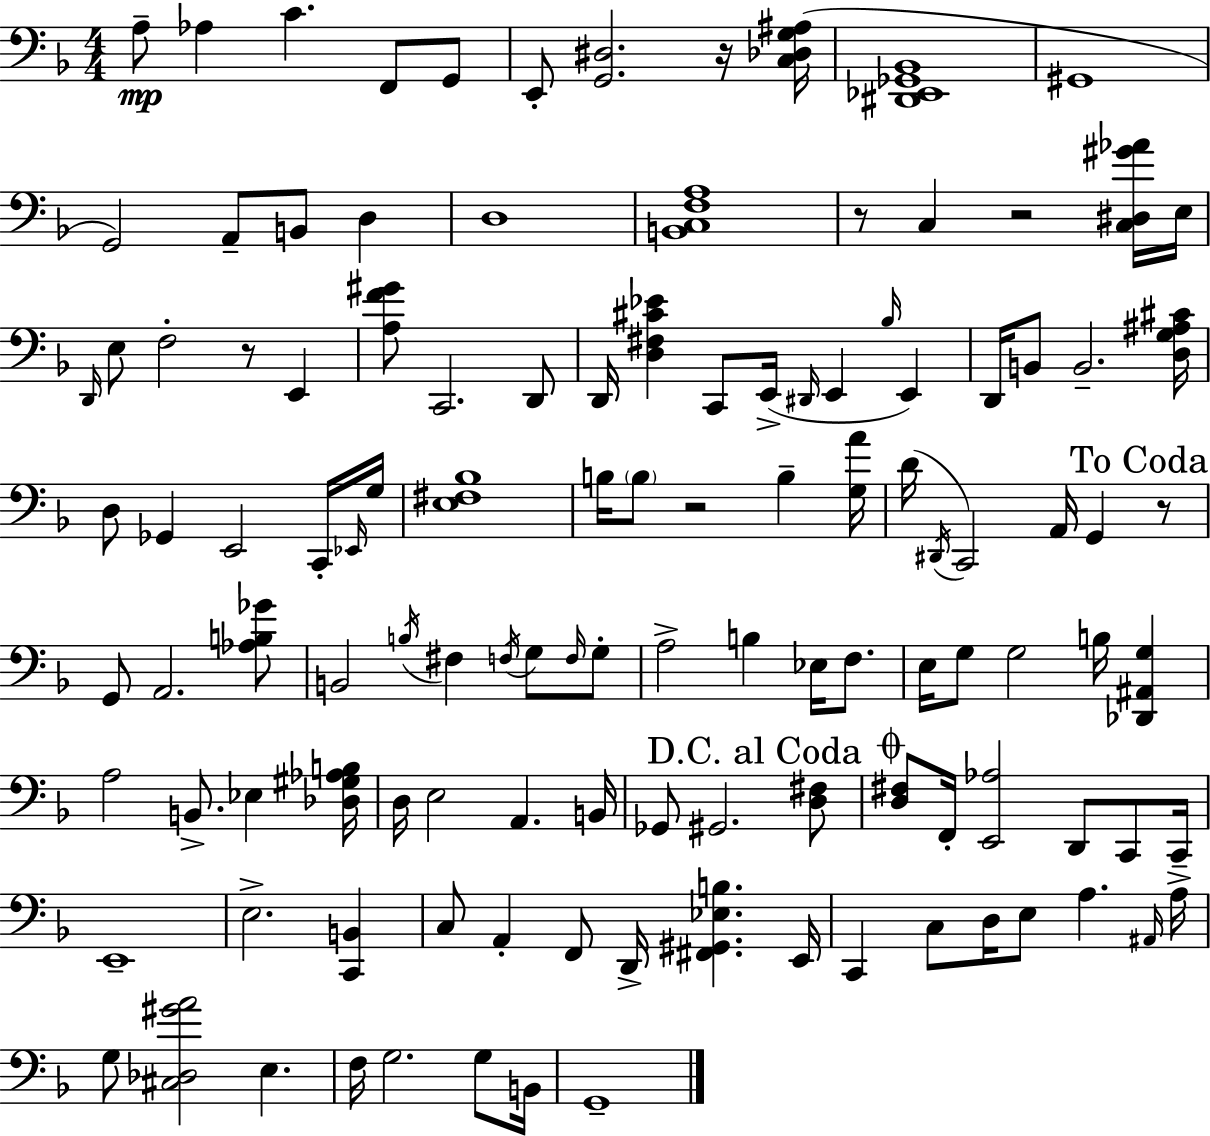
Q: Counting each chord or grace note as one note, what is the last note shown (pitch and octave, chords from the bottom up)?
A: G2